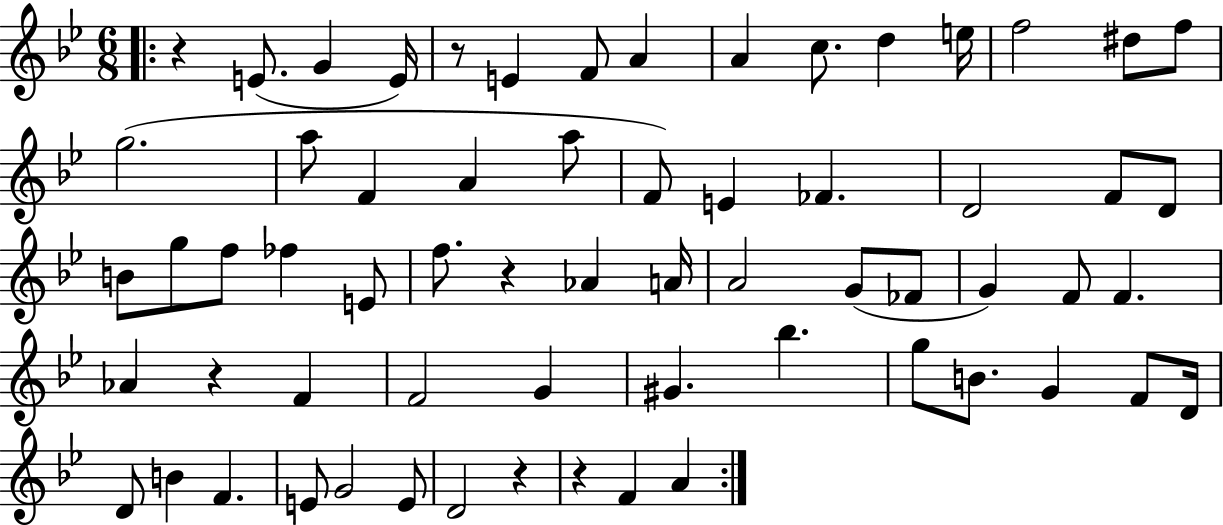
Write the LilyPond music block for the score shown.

{
  \clef treble
  \numericTimeSignature
  \time 6/8
  \key bes \major
  \repeat volta 2 { \bar ".|:" r4 e'8.( g'4 e'16) | r8 e'4 f'8 a'4 | a'4 c''8. d''4 e''16 | f''2 dis''8 f''8 | \break g''2.( | a''8 f'4 a'4 a''8 | f'8) e'4 fes'4. | d'2 f'8 d'8 | \break b'8 g''8 f''8 fes''4 e'8 | f''8. r4 aes'4 a'16 | a'2 g'8( fes'8 | g'4) f'8 f'4. | \break aes'4 r4 f'4 | f'2 g'4 | gis'4. bes''4. | g''8 b'8. g'4 f'8 d'16 | \break d'8 b'4 f'4. | e'8 g'2 e'8 | d'2 r4 | r4 f'4 a'4 | \break }
}